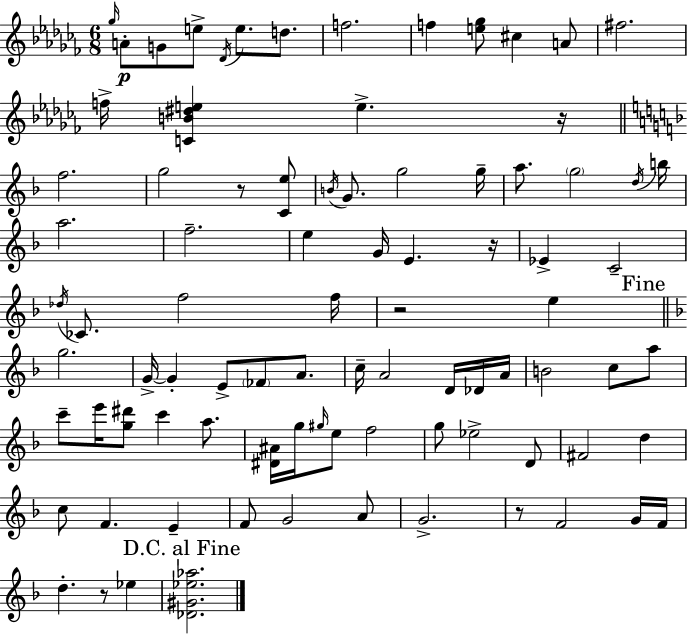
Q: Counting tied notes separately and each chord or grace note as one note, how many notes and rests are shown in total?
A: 87